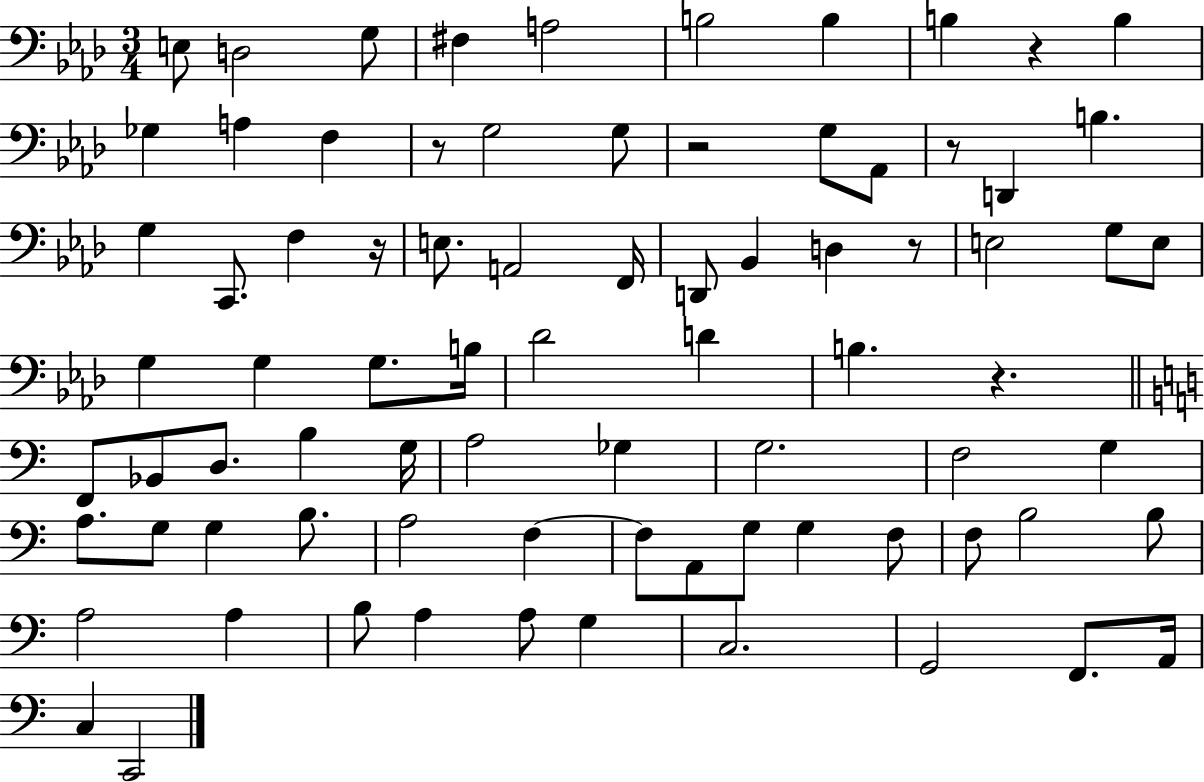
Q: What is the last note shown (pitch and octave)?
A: C2